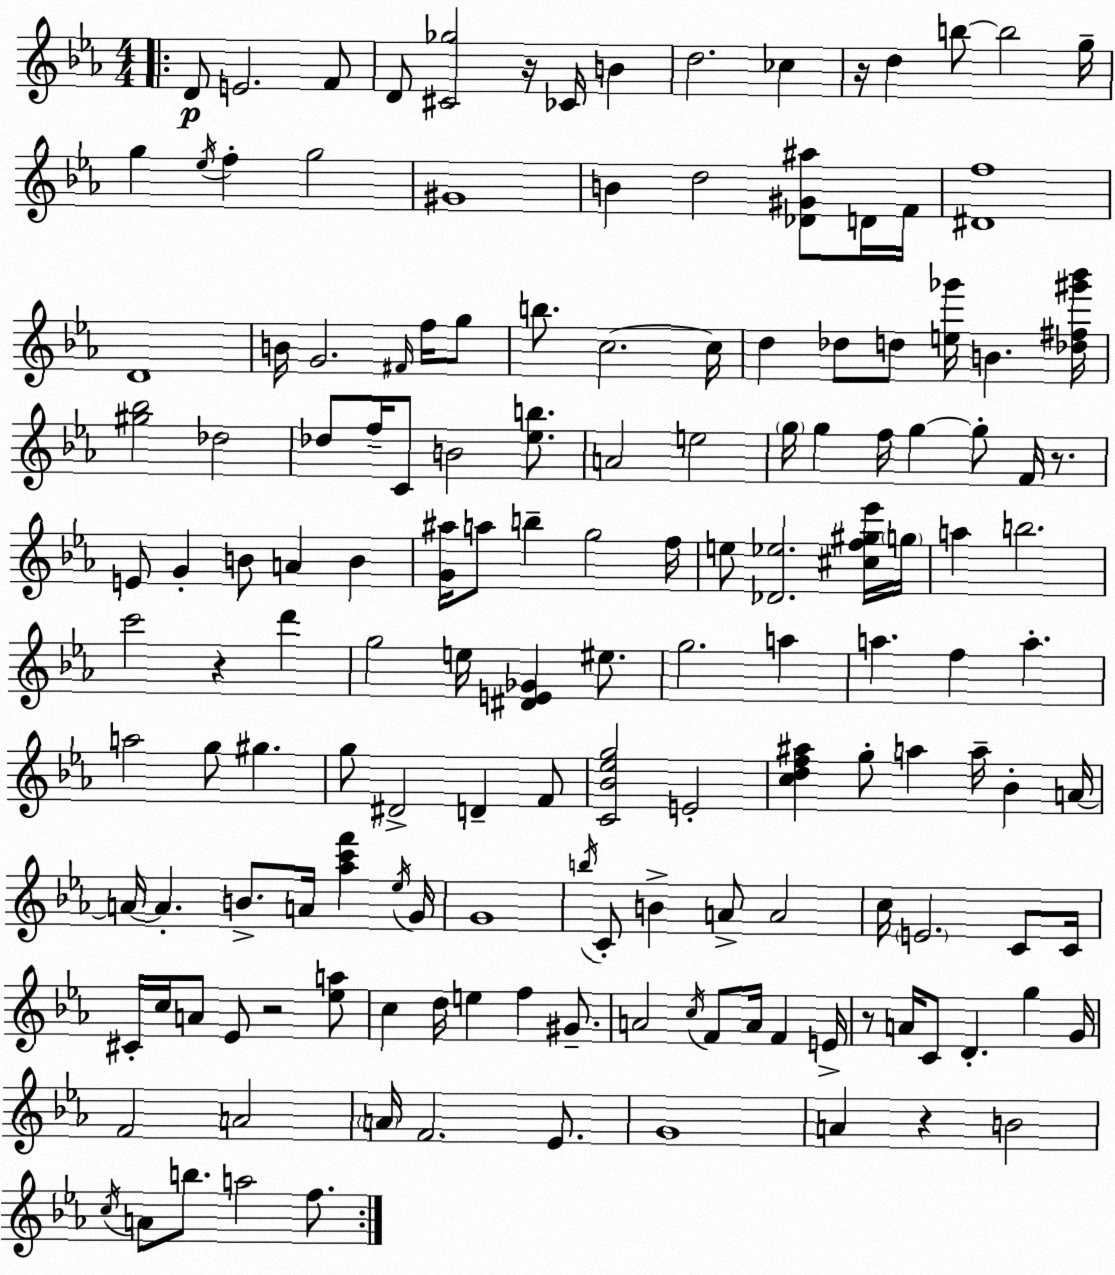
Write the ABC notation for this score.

X:1
T:
M:4/4
L:1/8
K:Eb
|: !p!D =E6 F | D [^C_g]4 z/2 _C/2 =B2 | d6 _c2 | z/2 d2 =b- =b4 !tenuto!g/2 |
g2 {/e/2} .f2 g4 | ^G8 | =B2 d4 [_D^G^a] =D/2 F/2 | [^Df]8 |
D8 | =B/2 G6 {^F/2} =f/2 g | =b3/2 c6- c/2 | d2 _d =d [=e_g']/2 =B3 [_d^f^g'_b']/2 |
[^gb]4 _d4 | _d !tenuto!f/2 C =B4 [e=b]3/2 | =A4 =e4 | g/2 g2 f/2 g2- .g F/2 z3/2 |
=E .G2 =B =A2 =B2 | [G^a]/2 =a !tenuto!=b2 g4 f/2 | =e [_D_e]6 [^cf^g_e']/2 =g/2 | =a2 =b6 |
c'4 z2 d'2 | g4 =e/2 [^D=E_G]2 ^e3/2 | g6 =a2 | =a3 f2 .=a3 |
=a4 g ^g3 | g !accent!^D4 !tenuto!=D2 F | [CBeg]4 .=E4 | [cdf^a]2 .g =a2 !tenuto!=a/2 .B2 =A/2- |
=A/2- .=A3 !accent!=B3/2 =A/2 [_ac'f']2 {/e/2} G/2 | G8 | {/=b/2} .C !accent!=B2 !accent!=A =A4 | c/2 =E6 C C/2 |
.^C/2 =c/2 =A E z4 [e=a] | c2 d/2 =e2 f2 !tenuto!^G3/2 | =A4 {/c/2} F =A/2 F2 !accent!=E/2 | z =A/2 C .D3 g2 G/2 |
F4 =A4 | =A/2 F6 E3/2 | G8 | =A2 z2 =B4 |
{/c/2} =A =b3/2 =a4 f3/2 :|